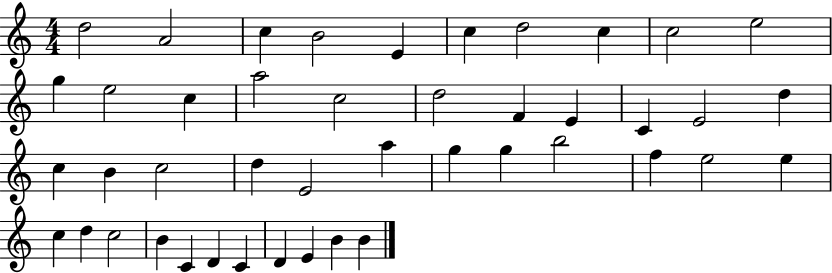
{
  \clef treble
  \numericTimeSignature
  \time 4/4
  \key c \major
  d''2 a'2 | c''4 b'2 e'4 | c''4 d''2 c''4 | c''2 e''2 | \break g''4 e''2 c''4 | a''2 c''2 | d''2 f'4 e'4 | c'4 e'2 d''4 | \break c''4 b'4 c''2 | d''4 e'2 a''4 | g''4 g''4 b''2 | f''4 e''2 e''4 | \break c''4 d''4 c''2 | b'4 c'4 d'4 c'4 | d'4 e'4 b'4 b'4 | \bar "|."
}